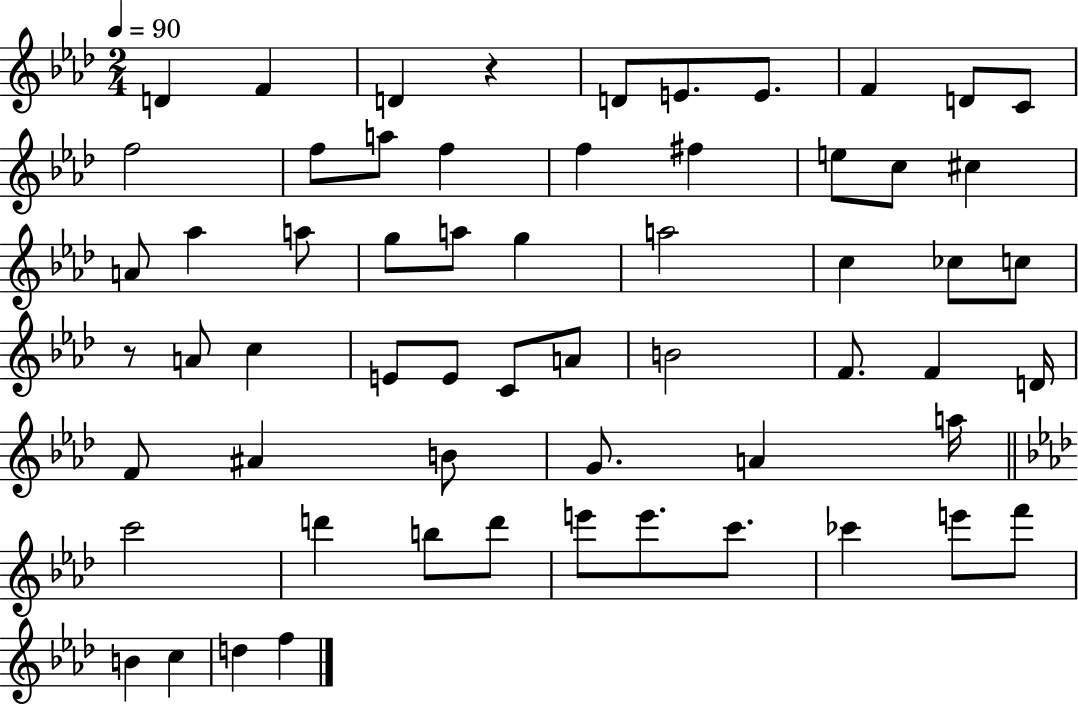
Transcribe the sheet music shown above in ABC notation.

X:1
T:
M:2/4
L:1/8
Q:1/4=90
K:Ab
=D2 F2 | =D2 z2 | =D =E3/2 =E3/2 | F2 =D C |
f4 | f =a f2 | f2 ^f2 | =e c ^c2 |
=A _a2 =a | g =a g2 | =a4 | c2 _c =c |
z =A c2 | =E =E C =A | =B4 | F3/2 F2 =D/2 |
F ^A2 =B | G3/2 =A2 =a/2 ||
K:Ab
c'4 | =d'2 =b =d' | =e' =e'3/2 c'3/2 | _c'2 =e' f' |
=B2 c2 | =d2 f2 |]